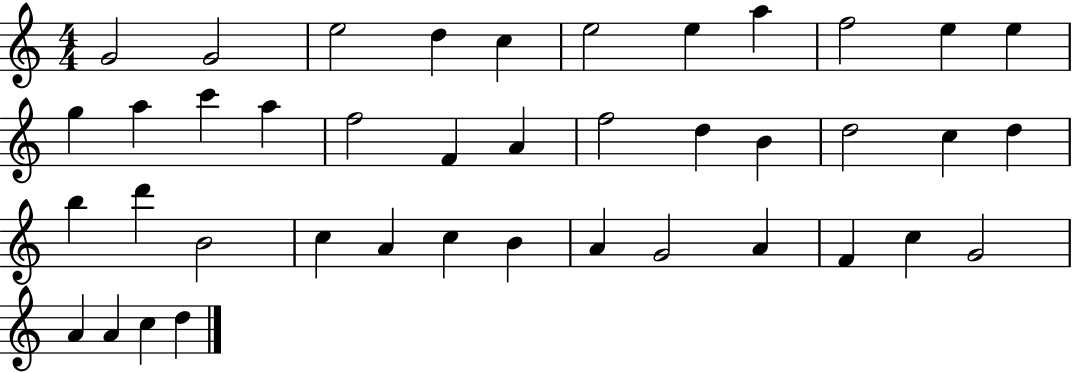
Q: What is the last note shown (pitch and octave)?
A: D5